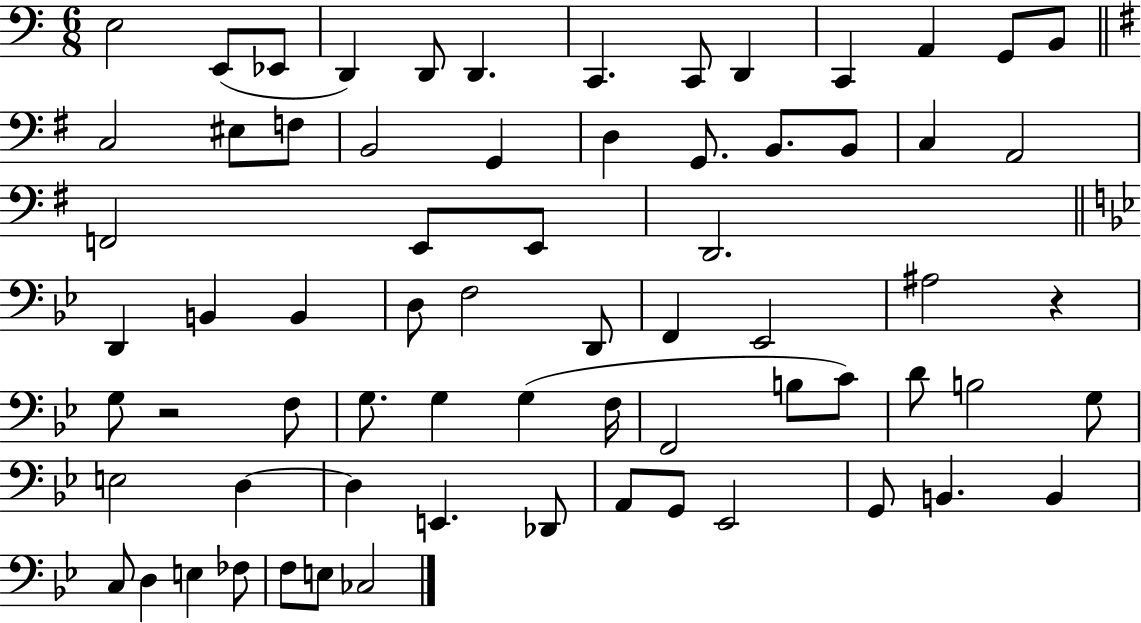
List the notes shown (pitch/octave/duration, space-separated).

E3/h E2/e Eb2/e D2/q D2/e D2/q. C2/q. C2/e D2/q C2/q A2/q G2/e B2/e C3/h E#3/e F3/e B2/h G2/q D3/q G2/e. B2/e. B2/e C3/q A2/h F2/h E2/e E2/e D2/h. D2/q B2/q B2/q D3/e F3/h D2/e F2/q Eb2/h A#3/h R/q G3/e R/h F3/e G3/e. G3/q G3/q F3/s F2/h B3/e C4/e D4/e B3/h G3/e E3/h D3/q D3/q E2/q. Db2/e A2/e G2/e Eb2/h G2/e B2/q. B2/q C3/e D3/q E3/q Fb3/e F3/e E3/e Cb3/h